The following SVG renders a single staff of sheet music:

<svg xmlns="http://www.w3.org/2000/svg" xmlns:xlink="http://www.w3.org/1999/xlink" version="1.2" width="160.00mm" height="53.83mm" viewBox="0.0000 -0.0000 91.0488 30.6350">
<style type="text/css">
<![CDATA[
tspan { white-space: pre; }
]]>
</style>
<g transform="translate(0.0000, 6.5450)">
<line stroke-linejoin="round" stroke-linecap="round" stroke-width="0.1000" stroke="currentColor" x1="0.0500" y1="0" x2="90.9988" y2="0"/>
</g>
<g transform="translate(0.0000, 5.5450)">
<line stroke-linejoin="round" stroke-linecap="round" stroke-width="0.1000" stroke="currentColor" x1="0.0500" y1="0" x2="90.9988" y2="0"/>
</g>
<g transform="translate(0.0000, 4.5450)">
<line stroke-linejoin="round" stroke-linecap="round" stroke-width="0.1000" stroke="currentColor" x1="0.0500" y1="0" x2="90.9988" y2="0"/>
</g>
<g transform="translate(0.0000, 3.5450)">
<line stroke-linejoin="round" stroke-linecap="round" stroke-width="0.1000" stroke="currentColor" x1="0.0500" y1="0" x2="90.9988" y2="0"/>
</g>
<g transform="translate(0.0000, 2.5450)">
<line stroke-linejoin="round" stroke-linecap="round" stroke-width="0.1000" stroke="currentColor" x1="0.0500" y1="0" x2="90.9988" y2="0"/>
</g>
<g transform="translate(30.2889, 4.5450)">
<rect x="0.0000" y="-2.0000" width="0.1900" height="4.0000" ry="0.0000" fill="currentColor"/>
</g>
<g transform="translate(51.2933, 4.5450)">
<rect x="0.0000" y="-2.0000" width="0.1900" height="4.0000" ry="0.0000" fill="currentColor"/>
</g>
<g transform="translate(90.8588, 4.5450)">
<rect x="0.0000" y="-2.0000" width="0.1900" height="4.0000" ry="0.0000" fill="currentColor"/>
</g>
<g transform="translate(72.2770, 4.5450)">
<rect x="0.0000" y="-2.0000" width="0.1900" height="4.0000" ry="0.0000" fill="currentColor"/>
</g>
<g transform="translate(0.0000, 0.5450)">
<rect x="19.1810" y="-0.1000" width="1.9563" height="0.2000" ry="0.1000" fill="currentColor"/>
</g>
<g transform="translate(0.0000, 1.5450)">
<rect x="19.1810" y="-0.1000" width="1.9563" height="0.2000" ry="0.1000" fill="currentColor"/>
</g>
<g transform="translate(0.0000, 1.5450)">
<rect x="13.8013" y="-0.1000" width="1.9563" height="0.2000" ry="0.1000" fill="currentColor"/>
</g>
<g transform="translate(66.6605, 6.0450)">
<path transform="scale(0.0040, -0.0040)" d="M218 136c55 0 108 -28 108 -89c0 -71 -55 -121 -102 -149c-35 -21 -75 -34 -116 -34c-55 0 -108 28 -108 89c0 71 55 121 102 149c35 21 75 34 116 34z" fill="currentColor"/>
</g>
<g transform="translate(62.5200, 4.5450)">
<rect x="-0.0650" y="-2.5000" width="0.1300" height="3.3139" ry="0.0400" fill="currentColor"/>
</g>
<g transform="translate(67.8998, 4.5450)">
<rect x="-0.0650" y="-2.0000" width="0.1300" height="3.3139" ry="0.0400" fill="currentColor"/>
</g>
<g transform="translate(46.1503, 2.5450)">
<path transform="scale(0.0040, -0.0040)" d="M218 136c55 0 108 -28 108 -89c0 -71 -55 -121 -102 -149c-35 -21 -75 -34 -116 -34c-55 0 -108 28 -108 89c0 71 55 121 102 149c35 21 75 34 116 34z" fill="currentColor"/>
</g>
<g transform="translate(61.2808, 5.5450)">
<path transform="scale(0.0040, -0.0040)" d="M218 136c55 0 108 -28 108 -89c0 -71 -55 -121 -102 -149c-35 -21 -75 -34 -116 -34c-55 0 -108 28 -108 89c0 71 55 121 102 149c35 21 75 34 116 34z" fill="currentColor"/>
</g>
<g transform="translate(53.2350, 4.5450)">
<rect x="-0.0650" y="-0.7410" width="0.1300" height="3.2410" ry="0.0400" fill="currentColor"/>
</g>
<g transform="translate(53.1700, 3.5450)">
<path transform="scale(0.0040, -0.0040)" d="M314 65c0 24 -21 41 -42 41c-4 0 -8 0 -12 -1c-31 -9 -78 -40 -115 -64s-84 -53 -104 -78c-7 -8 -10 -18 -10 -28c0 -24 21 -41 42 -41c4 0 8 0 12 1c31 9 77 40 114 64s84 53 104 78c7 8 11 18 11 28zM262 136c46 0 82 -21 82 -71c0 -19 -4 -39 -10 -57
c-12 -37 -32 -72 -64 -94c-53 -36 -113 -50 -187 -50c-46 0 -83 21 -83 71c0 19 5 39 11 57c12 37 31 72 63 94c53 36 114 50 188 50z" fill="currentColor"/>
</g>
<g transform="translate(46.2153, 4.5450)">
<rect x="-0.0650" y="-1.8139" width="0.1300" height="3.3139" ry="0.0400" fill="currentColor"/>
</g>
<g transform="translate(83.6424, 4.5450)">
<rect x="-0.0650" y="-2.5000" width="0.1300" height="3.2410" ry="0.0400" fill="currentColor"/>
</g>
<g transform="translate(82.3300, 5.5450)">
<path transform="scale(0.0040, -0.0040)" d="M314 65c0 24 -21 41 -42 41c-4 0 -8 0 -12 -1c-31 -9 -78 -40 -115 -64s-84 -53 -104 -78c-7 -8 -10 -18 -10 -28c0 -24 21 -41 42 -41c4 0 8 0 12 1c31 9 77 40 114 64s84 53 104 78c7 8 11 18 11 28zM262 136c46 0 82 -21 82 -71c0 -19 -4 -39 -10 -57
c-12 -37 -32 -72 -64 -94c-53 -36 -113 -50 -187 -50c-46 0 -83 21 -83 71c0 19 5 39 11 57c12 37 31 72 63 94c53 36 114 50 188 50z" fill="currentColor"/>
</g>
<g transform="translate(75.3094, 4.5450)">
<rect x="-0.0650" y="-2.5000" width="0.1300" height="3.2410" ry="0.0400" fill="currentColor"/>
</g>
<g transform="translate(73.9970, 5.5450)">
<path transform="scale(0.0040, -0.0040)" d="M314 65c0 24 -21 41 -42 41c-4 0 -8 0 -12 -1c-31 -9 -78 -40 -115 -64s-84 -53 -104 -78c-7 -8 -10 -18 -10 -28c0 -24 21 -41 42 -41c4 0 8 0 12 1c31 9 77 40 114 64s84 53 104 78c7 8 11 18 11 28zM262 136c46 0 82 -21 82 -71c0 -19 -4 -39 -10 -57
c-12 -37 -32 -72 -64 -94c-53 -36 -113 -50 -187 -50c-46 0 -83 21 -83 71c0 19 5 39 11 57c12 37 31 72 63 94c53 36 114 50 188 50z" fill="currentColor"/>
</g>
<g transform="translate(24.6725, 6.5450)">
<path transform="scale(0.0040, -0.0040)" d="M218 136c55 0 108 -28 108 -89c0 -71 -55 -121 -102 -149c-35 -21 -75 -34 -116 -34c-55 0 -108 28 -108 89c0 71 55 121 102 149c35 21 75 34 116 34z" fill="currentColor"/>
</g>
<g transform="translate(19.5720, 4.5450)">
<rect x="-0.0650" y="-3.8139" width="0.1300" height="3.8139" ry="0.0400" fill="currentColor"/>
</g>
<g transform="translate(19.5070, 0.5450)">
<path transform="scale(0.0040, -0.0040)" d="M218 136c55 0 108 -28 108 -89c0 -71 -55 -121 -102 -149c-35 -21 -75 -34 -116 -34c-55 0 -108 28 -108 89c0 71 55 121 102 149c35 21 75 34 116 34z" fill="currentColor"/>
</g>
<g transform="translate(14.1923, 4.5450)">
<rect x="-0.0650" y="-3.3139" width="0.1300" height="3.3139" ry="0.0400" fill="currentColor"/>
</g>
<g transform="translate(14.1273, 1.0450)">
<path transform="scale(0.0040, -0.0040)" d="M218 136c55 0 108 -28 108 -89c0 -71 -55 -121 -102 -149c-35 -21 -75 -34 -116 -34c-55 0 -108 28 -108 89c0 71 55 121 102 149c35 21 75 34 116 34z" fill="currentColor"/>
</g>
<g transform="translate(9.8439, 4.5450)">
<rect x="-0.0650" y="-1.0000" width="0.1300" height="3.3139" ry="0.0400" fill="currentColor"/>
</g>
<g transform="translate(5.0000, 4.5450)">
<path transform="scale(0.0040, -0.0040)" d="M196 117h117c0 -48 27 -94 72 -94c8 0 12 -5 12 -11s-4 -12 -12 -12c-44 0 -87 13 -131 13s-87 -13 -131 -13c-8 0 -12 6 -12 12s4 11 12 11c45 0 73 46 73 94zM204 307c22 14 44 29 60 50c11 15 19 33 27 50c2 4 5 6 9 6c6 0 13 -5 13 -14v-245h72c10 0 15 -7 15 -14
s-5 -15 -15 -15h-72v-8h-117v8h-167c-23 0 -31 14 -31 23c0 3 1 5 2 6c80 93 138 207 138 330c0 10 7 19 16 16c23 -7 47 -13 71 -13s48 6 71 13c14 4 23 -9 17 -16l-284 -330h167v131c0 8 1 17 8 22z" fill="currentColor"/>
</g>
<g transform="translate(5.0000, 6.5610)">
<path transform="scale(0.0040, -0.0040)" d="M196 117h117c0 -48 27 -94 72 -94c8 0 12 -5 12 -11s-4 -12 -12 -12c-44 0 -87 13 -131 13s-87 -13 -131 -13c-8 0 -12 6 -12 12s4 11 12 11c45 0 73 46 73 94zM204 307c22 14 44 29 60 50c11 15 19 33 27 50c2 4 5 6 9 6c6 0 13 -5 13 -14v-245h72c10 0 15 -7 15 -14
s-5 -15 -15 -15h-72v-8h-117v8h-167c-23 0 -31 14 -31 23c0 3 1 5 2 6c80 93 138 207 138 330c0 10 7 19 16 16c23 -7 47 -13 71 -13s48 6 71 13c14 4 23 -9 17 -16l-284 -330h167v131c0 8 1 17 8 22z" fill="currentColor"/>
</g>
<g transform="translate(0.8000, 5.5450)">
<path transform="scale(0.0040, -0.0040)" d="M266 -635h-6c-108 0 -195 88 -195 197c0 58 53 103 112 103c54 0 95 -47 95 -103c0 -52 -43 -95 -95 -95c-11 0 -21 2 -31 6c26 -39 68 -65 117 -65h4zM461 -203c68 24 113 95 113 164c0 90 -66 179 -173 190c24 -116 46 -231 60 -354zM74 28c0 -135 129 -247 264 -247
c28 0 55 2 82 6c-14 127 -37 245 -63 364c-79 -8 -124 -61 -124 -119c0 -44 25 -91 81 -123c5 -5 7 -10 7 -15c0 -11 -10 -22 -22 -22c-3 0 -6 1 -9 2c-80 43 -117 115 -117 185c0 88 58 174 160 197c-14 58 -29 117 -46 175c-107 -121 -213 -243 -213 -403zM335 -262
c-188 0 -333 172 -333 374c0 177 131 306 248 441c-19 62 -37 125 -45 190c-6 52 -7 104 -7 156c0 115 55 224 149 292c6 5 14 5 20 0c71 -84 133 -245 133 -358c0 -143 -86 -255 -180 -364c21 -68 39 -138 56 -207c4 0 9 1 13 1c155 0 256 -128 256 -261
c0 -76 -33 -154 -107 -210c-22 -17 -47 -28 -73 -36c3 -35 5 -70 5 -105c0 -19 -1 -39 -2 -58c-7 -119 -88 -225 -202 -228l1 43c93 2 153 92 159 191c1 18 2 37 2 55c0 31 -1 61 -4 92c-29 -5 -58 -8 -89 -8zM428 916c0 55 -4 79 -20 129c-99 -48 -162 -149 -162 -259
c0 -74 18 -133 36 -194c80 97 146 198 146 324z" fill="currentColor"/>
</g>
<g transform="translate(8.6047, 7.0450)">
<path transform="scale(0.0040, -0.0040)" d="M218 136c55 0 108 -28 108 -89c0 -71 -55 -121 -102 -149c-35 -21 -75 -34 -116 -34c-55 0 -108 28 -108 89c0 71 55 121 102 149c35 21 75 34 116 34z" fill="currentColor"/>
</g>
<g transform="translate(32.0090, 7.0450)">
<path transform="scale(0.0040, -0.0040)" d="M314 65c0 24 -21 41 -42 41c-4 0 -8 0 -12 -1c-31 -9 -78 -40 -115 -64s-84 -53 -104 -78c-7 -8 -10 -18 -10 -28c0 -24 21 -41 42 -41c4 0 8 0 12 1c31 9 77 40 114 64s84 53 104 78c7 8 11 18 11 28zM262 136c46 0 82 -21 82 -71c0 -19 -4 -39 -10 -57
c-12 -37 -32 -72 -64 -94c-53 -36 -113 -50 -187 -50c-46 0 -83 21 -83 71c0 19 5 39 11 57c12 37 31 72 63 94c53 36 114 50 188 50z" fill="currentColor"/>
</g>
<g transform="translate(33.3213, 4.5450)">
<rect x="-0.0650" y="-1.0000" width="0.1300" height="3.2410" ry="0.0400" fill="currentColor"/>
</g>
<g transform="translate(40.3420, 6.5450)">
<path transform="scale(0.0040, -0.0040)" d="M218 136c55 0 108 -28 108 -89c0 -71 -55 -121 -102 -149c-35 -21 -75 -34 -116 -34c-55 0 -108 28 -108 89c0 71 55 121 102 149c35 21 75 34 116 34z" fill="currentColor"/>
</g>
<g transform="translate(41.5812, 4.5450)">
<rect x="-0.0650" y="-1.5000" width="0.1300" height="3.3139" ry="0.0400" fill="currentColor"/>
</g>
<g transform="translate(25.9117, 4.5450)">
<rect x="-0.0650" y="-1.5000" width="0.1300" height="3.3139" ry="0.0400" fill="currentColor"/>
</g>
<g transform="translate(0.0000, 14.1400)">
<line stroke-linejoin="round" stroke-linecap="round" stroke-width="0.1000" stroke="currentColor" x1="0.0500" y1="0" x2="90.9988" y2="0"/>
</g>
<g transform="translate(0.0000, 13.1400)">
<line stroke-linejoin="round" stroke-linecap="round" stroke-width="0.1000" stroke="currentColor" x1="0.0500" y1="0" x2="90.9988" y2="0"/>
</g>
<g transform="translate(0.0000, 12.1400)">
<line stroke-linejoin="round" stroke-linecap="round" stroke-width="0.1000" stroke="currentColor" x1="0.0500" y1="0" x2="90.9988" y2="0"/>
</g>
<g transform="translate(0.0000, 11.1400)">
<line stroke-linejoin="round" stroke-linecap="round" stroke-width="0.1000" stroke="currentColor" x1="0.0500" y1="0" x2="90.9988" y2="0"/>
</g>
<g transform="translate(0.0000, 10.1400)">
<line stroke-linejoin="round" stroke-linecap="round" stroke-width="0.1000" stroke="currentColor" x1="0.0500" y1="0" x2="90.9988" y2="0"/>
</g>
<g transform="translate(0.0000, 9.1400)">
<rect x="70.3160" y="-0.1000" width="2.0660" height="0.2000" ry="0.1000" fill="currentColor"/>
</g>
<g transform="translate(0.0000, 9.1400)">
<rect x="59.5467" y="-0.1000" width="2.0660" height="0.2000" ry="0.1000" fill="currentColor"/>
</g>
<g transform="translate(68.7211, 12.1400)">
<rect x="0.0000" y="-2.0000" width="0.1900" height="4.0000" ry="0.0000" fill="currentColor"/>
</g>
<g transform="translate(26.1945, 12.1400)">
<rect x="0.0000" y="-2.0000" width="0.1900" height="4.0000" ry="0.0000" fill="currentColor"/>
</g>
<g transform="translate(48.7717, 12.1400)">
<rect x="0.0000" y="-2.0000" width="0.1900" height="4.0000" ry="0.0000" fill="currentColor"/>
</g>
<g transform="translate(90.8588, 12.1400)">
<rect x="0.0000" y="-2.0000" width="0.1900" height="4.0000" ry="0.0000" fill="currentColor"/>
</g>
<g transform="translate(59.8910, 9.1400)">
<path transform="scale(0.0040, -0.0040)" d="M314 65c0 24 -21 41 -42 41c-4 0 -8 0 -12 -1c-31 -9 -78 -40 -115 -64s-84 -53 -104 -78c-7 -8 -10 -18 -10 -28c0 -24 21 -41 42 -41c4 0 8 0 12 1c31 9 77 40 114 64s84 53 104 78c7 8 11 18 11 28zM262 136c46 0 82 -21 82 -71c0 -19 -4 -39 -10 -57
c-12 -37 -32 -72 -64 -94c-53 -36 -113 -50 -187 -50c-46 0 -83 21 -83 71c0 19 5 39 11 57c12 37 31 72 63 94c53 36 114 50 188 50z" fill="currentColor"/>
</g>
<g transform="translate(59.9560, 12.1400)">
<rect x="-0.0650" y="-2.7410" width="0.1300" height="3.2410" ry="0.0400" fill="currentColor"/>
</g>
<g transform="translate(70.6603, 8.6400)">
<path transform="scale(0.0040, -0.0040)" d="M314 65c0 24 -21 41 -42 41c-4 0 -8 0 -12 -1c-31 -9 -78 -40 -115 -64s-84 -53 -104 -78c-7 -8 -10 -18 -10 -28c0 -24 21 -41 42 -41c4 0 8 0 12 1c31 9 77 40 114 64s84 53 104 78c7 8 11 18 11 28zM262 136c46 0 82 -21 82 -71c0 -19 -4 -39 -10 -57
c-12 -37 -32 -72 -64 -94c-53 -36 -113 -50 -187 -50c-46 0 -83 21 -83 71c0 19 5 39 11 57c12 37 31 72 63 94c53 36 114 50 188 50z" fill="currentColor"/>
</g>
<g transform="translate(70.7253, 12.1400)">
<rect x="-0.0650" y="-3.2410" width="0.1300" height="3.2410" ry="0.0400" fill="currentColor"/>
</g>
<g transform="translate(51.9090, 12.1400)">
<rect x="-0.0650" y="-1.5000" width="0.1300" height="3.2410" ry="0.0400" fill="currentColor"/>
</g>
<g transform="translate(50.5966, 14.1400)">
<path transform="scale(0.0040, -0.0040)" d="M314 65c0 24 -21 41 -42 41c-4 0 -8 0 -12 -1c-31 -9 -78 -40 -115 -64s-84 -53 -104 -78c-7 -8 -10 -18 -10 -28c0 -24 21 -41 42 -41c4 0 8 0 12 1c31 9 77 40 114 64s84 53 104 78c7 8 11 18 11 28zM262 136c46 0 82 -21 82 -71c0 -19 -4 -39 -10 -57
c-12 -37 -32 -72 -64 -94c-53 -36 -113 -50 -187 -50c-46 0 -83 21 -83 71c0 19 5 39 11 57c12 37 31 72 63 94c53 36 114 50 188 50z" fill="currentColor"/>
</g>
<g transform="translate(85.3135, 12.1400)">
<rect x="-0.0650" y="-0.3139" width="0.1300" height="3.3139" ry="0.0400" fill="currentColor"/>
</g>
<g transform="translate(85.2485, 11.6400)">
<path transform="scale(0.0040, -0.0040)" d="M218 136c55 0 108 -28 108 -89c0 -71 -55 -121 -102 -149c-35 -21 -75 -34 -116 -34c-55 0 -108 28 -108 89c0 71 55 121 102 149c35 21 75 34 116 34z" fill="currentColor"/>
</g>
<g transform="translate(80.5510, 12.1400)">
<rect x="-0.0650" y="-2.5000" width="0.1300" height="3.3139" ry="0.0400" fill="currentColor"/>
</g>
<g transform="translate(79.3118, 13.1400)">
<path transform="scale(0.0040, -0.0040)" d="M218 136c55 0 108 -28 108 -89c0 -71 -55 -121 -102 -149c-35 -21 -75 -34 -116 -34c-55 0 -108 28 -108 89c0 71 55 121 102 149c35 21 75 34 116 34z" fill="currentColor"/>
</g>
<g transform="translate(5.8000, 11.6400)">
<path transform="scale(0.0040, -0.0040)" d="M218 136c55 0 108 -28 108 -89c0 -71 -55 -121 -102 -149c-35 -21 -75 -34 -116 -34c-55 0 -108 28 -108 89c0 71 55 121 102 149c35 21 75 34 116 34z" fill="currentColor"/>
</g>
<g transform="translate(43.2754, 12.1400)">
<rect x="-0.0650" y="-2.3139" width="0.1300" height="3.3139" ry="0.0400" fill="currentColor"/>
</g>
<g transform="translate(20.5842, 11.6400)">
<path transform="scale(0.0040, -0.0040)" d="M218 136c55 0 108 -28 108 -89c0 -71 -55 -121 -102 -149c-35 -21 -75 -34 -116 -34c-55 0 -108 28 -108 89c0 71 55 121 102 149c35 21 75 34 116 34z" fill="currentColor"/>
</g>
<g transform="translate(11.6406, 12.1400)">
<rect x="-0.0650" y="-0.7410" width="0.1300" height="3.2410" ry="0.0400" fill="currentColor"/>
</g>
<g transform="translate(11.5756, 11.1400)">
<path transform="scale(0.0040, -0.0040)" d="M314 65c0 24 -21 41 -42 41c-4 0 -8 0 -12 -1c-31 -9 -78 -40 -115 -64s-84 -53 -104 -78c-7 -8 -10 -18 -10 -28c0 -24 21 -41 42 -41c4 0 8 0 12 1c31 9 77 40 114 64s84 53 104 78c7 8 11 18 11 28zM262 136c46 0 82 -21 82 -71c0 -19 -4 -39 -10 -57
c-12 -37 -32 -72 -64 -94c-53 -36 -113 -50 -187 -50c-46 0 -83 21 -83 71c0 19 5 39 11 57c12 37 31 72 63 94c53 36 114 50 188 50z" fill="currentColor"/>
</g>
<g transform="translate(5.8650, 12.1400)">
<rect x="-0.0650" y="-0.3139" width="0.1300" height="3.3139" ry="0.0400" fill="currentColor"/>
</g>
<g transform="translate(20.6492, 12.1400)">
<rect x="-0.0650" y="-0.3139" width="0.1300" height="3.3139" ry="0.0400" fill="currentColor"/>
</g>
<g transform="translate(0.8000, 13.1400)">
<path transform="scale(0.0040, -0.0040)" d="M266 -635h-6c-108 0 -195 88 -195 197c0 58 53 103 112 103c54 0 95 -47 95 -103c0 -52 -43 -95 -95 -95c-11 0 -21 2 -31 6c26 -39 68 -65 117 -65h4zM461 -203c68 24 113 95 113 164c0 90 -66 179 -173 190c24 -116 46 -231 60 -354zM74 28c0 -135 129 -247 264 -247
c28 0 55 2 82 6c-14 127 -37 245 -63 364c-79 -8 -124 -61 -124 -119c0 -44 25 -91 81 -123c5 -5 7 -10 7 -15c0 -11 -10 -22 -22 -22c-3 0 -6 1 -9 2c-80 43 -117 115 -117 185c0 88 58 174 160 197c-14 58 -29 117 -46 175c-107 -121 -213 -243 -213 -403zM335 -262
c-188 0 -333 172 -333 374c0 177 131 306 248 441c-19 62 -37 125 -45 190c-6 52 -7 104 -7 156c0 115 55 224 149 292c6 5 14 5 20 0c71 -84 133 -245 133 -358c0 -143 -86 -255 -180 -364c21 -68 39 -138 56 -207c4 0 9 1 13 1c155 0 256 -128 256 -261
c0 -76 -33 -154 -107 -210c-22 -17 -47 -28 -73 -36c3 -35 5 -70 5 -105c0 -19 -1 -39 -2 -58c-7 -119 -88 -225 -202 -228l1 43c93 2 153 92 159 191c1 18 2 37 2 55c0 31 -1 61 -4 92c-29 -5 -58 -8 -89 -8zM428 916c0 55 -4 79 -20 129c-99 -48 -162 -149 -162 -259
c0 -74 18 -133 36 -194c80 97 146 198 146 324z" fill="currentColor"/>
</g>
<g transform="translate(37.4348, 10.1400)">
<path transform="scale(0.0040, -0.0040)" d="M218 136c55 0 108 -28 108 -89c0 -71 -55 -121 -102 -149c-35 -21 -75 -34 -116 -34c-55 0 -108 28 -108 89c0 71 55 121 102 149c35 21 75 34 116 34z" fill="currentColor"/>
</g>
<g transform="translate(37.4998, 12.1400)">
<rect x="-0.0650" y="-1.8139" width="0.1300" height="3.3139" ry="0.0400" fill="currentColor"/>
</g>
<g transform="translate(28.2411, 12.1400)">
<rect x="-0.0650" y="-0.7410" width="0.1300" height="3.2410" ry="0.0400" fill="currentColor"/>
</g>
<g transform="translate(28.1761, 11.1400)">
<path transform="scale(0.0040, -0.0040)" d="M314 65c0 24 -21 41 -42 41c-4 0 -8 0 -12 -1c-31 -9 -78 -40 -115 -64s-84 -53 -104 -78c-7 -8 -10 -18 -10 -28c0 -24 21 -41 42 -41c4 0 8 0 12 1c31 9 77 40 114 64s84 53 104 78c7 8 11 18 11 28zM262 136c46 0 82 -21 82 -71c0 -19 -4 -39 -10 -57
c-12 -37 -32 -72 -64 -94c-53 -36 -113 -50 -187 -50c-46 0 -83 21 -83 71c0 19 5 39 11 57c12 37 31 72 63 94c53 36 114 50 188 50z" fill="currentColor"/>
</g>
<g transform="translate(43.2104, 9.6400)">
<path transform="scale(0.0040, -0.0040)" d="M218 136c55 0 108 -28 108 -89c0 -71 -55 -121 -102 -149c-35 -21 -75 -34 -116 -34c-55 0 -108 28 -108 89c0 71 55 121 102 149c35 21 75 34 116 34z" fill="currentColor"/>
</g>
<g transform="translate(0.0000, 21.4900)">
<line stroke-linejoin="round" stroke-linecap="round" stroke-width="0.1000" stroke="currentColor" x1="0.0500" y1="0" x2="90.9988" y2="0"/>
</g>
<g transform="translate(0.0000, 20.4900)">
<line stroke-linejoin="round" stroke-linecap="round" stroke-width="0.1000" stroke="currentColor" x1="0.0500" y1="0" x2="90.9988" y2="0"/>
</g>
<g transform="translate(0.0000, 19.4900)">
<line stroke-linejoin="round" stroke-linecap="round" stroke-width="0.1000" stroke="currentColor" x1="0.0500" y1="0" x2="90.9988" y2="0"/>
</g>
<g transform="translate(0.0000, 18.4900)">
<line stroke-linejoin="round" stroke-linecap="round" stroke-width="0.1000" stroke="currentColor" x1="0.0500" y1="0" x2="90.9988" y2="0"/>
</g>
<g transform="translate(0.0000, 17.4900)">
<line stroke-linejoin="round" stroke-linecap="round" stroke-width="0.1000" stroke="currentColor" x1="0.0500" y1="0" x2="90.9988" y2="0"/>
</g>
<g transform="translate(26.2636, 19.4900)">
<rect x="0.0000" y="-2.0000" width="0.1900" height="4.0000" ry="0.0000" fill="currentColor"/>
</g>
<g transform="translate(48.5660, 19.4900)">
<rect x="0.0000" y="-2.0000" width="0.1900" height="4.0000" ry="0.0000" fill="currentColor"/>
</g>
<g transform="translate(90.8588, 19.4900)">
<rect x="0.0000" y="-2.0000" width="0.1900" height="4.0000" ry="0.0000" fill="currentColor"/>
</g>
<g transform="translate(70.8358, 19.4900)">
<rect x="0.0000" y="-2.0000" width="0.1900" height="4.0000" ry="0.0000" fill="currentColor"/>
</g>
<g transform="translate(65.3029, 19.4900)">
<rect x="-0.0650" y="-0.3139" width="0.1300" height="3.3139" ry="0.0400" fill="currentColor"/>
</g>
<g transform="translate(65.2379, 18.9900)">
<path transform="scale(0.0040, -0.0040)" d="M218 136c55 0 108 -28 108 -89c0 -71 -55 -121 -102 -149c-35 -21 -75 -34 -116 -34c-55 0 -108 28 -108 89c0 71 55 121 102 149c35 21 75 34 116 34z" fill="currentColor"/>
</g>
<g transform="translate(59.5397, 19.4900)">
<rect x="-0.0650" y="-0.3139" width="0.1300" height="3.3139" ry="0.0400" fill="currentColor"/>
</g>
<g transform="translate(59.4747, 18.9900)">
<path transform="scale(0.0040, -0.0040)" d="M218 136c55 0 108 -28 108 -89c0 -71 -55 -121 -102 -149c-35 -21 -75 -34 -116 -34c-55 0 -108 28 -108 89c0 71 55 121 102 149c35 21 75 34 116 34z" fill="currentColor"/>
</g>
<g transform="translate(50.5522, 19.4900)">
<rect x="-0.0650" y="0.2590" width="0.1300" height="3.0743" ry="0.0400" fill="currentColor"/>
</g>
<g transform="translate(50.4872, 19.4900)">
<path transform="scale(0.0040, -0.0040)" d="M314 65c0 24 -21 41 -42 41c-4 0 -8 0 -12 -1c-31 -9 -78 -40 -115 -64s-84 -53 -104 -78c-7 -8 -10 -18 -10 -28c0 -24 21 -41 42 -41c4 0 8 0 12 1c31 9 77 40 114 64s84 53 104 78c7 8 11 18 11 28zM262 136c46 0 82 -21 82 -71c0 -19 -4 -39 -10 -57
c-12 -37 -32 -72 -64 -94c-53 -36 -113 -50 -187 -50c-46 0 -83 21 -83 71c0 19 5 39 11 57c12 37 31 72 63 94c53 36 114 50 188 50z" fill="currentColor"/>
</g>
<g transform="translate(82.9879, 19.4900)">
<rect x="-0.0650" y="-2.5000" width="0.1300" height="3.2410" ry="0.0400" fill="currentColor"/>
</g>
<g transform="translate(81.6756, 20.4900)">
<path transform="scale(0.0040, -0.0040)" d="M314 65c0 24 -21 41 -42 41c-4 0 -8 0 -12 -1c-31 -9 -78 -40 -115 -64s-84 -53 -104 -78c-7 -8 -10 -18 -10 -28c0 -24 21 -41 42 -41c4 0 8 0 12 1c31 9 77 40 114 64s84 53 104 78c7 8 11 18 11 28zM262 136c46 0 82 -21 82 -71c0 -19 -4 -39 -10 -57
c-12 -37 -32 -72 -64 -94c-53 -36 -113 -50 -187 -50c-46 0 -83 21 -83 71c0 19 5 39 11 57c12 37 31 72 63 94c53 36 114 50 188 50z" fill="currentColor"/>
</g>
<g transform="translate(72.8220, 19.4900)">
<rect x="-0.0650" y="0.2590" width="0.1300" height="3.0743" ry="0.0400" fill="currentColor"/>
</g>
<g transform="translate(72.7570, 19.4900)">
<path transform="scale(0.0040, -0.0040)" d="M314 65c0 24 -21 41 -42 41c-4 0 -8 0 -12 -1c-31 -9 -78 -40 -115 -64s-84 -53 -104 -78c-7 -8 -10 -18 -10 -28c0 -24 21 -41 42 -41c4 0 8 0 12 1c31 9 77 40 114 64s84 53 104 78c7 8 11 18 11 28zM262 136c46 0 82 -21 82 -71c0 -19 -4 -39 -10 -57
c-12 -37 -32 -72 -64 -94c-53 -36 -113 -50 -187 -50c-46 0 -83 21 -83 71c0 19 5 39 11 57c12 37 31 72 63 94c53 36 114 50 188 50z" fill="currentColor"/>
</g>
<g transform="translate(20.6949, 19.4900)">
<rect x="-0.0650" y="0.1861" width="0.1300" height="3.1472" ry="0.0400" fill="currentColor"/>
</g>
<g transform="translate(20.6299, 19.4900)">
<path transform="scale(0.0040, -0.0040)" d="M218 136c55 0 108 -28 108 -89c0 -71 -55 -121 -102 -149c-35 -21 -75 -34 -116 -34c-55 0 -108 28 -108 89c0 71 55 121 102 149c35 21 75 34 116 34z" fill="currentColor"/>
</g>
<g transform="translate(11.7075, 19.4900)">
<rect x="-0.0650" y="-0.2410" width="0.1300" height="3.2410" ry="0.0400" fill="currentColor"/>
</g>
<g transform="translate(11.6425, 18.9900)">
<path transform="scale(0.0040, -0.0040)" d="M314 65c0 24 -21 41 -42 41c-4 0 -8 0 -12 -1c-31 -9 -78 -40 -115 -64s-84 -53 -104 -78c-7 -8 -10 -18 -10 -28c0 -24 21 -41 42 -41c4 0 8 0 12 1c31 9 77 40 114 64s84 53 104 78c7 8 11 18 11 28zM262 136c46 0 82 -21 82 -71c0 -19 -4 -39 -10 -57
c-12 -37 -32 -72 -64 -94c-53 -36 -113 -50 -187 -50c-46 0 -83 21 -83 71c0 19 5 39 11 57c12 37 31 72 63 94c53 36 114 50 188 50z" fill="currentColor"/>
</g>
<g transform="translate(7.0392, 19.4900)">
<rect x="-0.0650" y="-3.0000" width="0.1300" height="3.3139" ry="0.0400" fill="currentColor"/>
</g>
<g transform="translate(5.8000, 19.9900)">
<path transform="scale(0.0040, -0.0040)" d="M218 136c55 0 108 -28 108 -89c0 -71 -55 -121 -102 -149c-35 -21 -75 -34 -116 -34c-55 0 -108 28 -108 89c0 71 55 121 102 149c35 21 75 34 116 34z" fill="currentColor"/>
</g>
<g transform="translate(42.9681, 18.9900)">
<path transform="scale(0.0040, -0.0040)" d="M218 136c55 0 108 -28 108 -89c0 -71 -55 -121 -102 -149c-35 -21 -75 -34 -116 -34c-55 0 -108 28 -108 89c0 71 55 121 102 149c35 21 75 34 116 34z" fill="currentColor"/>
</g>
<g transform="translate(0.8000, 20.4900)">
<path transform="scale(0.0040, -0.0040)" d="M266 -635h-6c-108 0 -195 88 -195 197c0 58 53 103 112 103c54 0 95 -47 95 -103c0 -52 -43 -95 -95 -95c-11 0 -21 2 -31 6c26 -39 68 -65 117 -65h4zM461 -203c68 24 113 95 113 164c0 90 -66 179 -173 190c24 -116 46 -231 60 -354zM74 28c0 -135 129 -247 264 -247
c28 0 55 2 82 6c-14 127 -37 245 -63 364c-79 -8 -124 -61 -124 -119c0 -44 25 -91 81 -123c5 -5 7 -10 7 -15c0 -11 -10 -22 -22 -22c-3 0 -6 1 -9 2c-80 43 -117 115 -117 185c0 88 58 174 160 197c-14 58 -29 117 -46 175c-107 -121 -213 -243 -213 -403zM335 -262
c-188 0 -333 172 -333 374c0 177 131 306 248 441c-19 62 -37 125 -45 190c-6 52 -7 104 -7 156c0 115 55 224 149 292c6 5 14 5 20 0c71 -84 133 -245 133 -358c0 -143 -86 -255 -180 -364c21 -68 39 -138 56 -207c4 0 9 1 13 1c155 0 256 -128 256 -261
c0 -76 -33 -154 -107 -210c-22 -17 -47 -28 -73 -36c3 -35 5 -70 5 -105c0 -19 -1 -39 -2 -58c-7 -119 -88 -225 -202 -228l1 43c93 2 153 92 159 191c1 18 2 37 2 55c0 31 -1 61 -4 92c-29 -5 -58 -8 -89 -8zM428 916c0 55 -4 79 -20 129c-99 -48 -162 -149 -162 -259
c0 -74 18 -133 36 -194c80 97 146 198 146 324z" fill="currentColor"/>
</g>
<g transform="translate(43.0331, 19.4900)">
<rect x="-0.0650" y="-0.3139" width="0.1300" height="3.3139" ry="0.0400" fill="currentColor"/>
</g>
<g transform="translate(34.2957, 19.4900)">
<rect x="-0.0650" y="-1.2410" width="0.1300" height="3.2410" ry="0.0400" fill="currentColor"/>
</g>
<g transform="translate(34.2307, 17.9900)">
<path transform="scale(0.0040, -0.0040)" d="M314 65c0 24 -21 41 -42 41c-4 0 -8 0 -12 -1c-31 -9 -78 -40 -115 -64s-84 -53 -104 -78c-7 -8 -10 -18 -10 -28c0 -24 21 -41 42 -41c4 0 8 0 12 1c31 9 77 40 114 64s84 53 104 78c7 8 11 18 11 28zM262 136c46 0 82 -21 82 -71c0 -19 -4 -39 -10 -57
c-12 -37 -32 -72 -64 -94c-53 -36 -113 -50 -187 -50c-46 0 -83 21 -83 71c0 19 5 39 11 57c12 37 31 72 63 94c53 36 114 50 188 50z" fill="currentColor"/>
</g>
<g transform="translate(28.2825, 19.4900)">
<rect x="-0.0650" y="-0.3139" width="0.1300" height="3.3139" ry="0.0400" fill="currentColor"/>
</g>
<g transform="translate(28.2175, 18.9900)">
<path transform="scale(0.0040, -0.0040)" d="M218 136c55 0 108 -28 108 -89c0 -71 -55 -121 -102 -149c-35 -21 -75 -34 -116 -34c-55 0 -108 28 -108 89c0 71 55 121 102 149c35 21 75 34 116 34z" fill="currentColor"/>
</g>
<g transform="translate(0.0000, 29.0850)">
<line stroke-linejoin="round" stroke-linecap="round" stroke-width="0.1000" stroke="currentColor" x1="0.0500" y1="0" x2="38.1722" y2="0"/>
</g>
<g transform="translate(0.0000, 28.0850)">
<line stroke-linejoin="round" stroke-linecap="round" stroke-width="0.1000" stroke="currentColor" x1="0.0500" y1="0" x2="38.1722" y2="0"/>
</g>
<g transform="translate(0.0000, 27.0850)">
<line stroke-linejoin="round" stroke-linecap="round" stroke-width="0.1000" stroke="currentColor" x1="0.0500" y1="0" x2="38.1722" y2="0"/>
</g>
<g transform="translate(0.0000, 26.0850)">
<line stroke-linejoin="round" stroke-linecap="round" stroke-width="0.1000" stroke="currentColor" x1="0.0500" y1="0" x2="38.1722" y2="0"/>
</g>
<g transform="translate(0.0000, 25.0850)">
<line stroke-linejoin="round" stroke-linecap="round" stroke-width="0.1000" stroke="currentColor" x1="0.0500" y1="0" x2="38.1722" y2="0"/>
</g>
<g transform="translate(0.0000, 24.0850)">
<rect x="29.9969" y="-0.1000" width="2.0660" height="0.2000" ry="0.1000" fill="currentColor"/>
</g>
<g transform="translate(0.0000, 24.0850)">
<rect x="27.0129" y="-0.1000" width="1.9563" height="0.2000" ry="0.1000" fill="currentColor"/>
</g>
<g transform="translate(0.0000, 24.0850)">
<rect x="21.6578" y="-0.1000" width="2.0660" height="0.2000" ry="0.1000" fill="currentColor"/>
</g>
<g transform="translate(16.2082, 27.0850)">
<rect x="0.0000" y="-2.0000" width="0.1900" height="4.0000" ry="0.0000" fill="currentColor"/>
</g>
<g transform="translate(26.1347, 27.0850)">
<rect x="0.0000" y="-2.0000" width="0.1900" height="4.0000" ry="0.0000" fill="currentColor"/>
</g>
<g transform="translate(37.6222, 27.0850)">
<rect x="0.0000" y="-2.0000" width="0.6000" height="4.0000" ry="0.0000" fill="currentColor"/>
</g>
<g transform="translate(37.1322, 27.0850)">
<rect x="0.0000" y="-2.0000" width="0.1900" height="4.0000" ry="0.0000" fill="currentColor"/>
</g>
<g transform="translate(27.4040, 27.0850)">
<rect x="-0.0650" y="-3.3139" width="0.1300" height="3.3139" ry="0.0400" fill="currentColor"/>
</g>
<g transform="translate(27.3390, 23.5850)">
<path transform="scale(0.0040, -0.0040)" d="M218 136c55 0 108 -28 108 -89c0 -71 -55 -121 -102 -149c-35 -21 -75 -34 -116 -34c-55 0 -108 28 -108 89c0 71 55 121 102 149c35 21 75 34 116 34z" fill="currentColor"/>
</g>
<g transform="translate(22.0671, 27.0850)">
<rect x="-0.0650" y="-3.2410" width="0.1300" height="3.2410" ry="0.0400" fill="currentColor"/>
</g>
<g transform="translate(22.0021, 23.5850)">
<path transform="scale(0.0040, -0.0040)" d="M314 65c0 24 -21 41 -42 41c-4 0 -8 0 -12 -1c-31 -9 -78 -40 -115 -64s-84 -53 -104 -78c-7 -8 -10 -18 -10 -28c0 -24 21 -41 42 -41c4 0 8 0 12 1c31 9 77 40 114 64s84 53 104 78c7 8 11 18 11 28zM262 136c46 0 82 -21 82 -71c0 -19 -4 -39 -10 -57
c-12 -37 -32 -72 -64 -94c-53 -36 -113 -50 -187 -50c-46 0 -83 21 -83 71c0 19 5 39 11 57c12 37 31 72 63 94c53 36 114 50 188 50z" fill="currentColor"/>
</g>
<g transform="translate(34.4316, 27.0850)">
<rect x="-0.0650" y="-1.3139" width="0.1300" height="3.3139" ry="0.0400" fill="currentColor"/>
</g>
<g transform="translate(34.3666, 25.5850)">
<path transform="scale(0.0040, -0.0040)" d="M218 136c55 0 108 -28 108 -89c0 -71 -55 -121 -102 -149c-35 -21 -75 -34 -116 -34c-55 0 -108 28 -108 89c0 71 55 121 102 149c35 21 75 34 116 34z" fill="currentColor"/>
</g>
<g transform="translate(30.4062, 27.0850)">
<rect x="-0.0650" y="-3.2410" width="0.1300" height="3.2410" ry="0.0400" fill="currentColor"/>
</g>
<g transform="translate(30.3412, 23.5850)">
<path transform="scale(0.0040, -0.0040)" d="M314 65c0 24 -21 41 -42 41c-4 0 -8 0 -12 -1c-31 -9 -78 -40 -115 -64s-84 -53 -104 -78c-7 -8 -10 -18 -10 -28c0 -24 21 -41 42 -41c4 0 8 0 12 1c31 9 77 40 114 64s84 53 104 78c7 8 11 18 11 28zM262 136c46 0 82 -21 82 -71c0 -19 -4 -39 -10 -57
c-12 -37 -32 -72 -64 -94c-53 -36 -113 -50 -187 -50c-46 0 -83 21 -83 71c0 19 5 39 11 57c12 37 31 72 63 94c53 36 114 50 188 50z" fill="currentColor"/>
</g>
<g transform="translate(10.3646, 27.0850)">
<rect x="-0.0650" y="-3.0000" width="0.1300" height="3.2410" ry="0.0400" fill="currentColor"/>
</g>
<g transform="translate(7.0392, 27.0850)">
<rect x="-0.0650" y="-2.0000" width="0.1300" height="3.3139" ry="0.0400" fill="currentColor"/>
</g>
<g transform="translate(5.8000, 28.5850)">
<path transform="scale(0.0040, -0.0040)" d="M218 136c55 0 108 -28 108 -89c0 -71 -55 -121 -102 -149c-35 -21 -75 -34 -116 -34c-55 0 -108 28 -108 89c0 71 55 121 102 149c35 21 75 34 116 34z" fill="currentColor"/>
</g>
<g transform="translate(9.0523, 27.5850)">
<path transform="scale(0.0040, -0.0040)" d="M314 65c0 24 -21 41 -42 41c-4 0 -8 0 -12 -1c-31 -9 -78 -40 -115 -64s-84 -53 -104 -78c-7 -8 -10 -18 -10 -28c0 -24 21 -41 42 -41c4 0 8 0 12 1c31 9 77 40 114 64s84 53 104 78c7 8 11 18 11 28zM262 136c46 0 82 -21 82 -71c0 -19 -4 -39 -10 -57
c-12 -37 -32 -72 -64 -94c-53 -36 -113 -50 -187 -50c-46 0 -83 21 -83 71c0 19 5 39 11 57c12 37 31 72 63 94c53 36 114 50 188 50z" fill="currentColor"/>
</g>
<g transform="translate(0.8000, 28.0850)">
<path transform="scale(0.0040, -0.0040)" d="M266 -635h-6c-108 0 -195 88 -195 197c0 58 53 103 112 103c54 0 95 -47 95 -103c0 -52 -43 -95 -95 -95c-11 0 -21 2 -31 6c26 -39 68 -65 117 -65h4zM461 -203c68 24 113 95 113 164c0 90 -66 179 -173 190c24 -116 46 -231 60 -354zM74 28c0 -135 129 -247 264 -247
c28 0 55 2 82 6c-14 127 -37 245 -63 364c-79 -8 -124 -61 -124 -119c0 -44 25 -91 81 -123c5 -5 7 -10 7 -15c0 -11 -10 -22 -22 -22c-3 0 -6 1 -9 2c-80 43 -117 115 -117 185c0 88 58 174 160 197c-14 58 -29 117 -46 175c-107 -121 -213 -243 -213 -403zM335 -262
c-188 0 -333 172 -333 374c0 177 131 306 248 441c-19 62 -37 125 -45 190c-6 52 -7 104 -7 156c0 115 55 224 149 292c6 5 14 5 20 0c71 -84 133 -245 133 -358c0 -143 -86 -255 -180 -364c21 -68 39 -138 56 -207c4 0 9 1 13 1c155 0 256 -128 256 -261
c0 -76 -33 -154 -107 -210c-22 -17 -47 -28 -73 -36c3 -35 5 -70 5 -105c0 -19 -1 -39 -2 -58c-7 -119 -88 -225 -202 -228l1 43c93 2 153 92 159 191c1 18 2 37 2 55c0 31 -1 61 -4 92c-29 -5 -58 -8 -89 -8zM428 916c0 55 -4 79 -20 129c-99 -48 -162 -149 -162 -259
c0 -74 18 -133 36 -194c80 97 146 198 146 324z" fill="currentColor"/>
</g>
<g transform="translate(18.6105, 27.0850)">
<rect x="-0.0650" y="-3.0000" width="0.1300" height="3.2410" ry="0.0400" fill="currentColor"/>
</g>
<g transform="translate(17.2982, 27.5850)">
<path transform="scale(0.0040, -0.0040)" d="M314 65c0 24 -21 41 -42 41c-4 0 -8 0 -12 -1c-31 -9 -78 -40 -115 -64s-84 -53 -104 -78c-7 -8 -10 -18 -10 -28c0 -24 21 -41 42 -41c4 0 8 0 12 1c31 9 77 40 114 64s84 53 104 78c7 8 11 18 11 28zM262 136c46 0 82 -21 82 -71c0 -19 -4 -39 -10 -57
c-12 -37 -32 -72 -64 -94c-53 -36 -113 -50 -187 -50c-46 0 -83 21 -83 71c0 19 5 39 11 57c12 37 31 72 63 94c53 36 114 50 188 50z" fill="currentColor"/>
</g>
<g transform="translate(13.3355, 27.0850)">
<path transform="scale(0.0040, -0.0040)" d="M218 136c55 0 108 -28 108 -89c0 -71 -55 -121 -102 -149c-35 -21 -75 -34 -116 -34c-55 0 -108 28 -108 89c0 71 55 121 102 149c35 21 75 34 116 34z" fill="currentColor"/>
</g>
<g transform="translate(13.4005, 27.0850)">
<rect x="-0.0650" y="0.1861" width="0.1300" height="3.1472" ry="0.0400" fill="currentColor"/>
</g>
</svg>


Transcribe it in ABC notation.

X:1
T:
M:4/4
L:1/8
K:C
D2 b2 c'2 E2 | D4 E2 f2 | d4 G2 F2 | G4 G4 |
c2 d4 c2 | d4 f2 g2 | E4 a4 | b4 G2 c2 |
A2 c4 B2 | c2 e4 c2 | B4 c2 c2 | B4 G4 |
F2 A4 B2 | A4 b4 | b2 b4 e2 |]